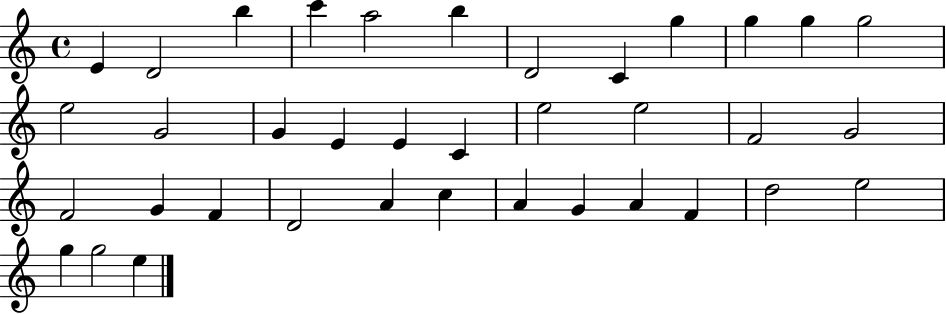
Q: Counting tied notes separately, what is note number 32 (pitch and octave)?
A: F4